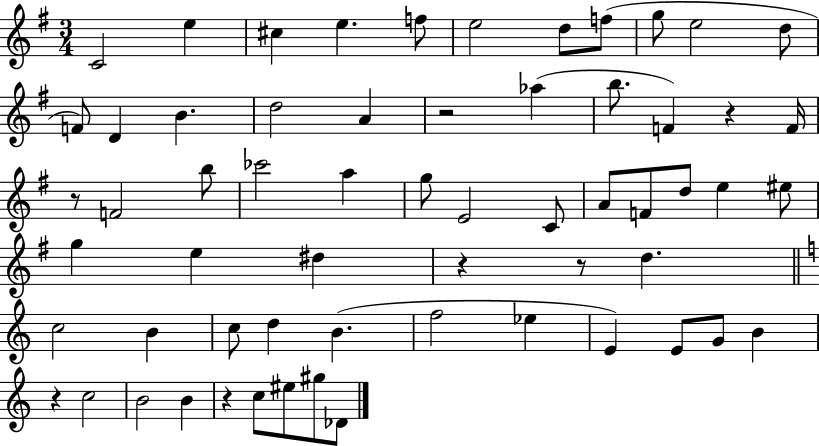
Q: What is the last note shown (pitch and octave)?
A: Db4